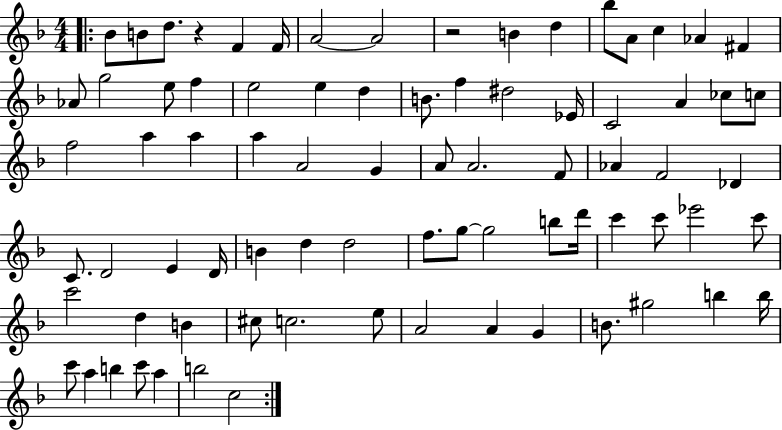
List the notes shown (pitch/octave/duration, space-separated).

Bb4/e B4/e D5/e. R/q F4/q F4/s A4/h A4/h R/h B4/q D5/q Bb5/e A4/e C5/q Ab4/q F#4/q Ab4/e G5/h E5/e F5/q E5/h E5/q D5/q B4/e. F5/q D#5/h Eb4/s C4/h A4/q Cb5/e C5/e F5/h A5/q A5/q A5/q A4/h G4/q A4/e A4/h. F4/e Ab4/q F4/h Db4/q C4/e. D4/h E4/q D4/s B4/q D5/q D5/h F5/e. G5/e G5/h B5/e D6/s C6/q C6/e Eb6/h C6/e C6/h D5/q B4/q C#5/e C5/h. E5/e A4/h A4/q G4/q B4/e. G#5/h B5/q B5/s C6/e A5/q B5/q C6/e A5/q B5/h C5/h